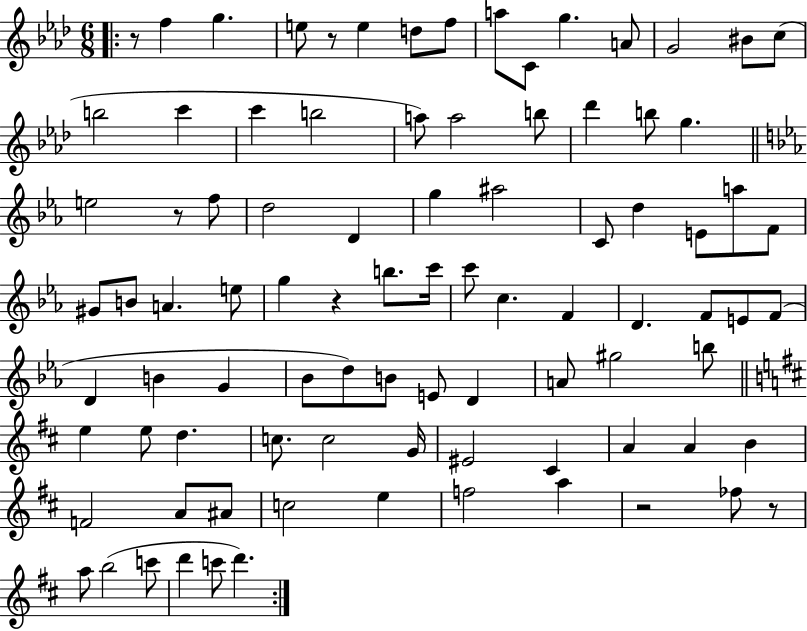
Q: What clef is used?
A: treble